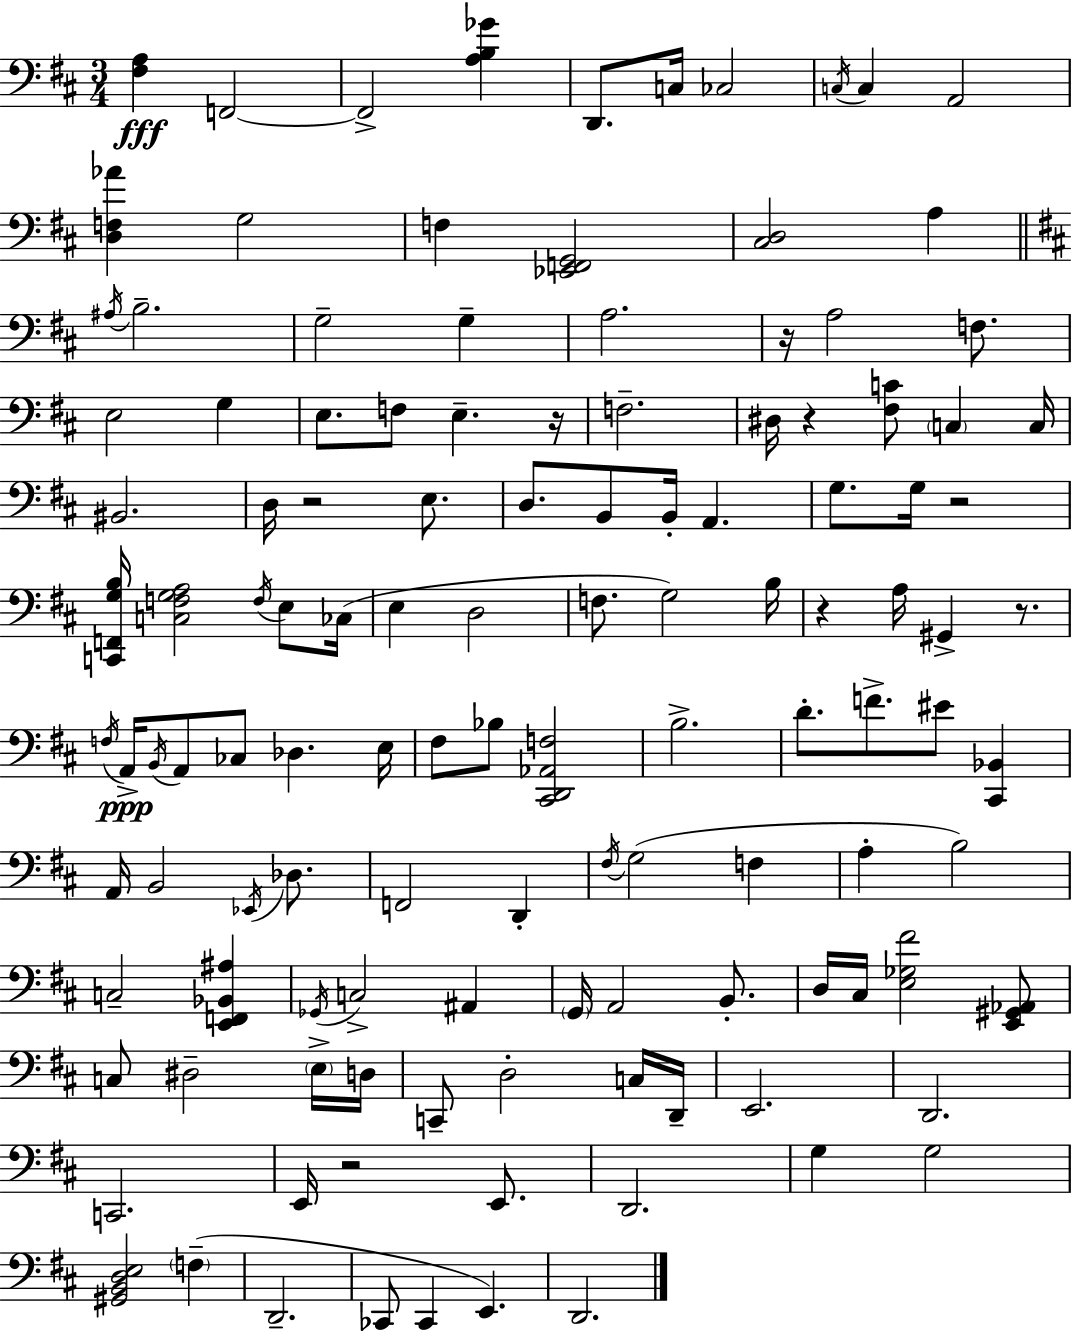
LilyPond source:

{
  \clef bass
  \numericTimeSignature
  \time 3/4
  \key d \major
  <fis a>4\fff f,2~ | f,2-> <a b ges'>4 | d,8. c16 ces2 | \acciaccatura { c16 } c4 a,2 | \break <d f aes'>4 g2 | f4 <ees, f, g,>2 | <cis d>2 a4 | \bar "||" \break \key d \major \acciaccatura { ais16 } b2.-- | g2-- g4-- | a2. | r16 a2 f8. | \break e2 g4 | e8. f8 e4.-- r16 | f2.-- | dis16 r4 <fis c'>8 \parenthesize c4 c16 | \break bis,2. | d16 r2 e8. | d8. b,8 b,16-. a,4. | g8. g16 r2 | \break <c, f, g b>16 <c f g a>2 \acciaccatura { f16 } e8 ces16( | e4 d2 | f8. g2) b16 | r4 a16 gis,4-> r8. | \break \acciaccatura { f16 }\ppp a,16-> \acciaccatura { b,16 } a,8 ces8 des4. e16 | fis8 bes8 <cis, d, aes, f>2 | b2.-> | d'8.-. f'8.-> eis'8 <cis, bes,>4 | \break a,16 b,2 \acciaccatura { ees,16 } des8. | f,2 d,4-. | \acciaccatura { fis16 } g2( f4 | a4-. b2) | \break c2-- <e, f, bes, ais>4 | \acciaccatura { ges,16 } c2-> ais,4 | \parenthesize g,16 a,2 b,8.-. | d16 cis16 <e ges fis'>2 <e, gis, aes,>8 | \break c8 dis2-- \parenthesize e16-> d16 | c,8-- d2-. c16 d,16-- | e,2. | d,2. | \break c,2. | e,16 r2 e,8. | d,2. | g4 g2 | \break <gis, b, d e>2 \parenthesize f4--( | d,2.-- | ces,8 ces,4 e,4.) | d,2. | \break \bar "|."
}